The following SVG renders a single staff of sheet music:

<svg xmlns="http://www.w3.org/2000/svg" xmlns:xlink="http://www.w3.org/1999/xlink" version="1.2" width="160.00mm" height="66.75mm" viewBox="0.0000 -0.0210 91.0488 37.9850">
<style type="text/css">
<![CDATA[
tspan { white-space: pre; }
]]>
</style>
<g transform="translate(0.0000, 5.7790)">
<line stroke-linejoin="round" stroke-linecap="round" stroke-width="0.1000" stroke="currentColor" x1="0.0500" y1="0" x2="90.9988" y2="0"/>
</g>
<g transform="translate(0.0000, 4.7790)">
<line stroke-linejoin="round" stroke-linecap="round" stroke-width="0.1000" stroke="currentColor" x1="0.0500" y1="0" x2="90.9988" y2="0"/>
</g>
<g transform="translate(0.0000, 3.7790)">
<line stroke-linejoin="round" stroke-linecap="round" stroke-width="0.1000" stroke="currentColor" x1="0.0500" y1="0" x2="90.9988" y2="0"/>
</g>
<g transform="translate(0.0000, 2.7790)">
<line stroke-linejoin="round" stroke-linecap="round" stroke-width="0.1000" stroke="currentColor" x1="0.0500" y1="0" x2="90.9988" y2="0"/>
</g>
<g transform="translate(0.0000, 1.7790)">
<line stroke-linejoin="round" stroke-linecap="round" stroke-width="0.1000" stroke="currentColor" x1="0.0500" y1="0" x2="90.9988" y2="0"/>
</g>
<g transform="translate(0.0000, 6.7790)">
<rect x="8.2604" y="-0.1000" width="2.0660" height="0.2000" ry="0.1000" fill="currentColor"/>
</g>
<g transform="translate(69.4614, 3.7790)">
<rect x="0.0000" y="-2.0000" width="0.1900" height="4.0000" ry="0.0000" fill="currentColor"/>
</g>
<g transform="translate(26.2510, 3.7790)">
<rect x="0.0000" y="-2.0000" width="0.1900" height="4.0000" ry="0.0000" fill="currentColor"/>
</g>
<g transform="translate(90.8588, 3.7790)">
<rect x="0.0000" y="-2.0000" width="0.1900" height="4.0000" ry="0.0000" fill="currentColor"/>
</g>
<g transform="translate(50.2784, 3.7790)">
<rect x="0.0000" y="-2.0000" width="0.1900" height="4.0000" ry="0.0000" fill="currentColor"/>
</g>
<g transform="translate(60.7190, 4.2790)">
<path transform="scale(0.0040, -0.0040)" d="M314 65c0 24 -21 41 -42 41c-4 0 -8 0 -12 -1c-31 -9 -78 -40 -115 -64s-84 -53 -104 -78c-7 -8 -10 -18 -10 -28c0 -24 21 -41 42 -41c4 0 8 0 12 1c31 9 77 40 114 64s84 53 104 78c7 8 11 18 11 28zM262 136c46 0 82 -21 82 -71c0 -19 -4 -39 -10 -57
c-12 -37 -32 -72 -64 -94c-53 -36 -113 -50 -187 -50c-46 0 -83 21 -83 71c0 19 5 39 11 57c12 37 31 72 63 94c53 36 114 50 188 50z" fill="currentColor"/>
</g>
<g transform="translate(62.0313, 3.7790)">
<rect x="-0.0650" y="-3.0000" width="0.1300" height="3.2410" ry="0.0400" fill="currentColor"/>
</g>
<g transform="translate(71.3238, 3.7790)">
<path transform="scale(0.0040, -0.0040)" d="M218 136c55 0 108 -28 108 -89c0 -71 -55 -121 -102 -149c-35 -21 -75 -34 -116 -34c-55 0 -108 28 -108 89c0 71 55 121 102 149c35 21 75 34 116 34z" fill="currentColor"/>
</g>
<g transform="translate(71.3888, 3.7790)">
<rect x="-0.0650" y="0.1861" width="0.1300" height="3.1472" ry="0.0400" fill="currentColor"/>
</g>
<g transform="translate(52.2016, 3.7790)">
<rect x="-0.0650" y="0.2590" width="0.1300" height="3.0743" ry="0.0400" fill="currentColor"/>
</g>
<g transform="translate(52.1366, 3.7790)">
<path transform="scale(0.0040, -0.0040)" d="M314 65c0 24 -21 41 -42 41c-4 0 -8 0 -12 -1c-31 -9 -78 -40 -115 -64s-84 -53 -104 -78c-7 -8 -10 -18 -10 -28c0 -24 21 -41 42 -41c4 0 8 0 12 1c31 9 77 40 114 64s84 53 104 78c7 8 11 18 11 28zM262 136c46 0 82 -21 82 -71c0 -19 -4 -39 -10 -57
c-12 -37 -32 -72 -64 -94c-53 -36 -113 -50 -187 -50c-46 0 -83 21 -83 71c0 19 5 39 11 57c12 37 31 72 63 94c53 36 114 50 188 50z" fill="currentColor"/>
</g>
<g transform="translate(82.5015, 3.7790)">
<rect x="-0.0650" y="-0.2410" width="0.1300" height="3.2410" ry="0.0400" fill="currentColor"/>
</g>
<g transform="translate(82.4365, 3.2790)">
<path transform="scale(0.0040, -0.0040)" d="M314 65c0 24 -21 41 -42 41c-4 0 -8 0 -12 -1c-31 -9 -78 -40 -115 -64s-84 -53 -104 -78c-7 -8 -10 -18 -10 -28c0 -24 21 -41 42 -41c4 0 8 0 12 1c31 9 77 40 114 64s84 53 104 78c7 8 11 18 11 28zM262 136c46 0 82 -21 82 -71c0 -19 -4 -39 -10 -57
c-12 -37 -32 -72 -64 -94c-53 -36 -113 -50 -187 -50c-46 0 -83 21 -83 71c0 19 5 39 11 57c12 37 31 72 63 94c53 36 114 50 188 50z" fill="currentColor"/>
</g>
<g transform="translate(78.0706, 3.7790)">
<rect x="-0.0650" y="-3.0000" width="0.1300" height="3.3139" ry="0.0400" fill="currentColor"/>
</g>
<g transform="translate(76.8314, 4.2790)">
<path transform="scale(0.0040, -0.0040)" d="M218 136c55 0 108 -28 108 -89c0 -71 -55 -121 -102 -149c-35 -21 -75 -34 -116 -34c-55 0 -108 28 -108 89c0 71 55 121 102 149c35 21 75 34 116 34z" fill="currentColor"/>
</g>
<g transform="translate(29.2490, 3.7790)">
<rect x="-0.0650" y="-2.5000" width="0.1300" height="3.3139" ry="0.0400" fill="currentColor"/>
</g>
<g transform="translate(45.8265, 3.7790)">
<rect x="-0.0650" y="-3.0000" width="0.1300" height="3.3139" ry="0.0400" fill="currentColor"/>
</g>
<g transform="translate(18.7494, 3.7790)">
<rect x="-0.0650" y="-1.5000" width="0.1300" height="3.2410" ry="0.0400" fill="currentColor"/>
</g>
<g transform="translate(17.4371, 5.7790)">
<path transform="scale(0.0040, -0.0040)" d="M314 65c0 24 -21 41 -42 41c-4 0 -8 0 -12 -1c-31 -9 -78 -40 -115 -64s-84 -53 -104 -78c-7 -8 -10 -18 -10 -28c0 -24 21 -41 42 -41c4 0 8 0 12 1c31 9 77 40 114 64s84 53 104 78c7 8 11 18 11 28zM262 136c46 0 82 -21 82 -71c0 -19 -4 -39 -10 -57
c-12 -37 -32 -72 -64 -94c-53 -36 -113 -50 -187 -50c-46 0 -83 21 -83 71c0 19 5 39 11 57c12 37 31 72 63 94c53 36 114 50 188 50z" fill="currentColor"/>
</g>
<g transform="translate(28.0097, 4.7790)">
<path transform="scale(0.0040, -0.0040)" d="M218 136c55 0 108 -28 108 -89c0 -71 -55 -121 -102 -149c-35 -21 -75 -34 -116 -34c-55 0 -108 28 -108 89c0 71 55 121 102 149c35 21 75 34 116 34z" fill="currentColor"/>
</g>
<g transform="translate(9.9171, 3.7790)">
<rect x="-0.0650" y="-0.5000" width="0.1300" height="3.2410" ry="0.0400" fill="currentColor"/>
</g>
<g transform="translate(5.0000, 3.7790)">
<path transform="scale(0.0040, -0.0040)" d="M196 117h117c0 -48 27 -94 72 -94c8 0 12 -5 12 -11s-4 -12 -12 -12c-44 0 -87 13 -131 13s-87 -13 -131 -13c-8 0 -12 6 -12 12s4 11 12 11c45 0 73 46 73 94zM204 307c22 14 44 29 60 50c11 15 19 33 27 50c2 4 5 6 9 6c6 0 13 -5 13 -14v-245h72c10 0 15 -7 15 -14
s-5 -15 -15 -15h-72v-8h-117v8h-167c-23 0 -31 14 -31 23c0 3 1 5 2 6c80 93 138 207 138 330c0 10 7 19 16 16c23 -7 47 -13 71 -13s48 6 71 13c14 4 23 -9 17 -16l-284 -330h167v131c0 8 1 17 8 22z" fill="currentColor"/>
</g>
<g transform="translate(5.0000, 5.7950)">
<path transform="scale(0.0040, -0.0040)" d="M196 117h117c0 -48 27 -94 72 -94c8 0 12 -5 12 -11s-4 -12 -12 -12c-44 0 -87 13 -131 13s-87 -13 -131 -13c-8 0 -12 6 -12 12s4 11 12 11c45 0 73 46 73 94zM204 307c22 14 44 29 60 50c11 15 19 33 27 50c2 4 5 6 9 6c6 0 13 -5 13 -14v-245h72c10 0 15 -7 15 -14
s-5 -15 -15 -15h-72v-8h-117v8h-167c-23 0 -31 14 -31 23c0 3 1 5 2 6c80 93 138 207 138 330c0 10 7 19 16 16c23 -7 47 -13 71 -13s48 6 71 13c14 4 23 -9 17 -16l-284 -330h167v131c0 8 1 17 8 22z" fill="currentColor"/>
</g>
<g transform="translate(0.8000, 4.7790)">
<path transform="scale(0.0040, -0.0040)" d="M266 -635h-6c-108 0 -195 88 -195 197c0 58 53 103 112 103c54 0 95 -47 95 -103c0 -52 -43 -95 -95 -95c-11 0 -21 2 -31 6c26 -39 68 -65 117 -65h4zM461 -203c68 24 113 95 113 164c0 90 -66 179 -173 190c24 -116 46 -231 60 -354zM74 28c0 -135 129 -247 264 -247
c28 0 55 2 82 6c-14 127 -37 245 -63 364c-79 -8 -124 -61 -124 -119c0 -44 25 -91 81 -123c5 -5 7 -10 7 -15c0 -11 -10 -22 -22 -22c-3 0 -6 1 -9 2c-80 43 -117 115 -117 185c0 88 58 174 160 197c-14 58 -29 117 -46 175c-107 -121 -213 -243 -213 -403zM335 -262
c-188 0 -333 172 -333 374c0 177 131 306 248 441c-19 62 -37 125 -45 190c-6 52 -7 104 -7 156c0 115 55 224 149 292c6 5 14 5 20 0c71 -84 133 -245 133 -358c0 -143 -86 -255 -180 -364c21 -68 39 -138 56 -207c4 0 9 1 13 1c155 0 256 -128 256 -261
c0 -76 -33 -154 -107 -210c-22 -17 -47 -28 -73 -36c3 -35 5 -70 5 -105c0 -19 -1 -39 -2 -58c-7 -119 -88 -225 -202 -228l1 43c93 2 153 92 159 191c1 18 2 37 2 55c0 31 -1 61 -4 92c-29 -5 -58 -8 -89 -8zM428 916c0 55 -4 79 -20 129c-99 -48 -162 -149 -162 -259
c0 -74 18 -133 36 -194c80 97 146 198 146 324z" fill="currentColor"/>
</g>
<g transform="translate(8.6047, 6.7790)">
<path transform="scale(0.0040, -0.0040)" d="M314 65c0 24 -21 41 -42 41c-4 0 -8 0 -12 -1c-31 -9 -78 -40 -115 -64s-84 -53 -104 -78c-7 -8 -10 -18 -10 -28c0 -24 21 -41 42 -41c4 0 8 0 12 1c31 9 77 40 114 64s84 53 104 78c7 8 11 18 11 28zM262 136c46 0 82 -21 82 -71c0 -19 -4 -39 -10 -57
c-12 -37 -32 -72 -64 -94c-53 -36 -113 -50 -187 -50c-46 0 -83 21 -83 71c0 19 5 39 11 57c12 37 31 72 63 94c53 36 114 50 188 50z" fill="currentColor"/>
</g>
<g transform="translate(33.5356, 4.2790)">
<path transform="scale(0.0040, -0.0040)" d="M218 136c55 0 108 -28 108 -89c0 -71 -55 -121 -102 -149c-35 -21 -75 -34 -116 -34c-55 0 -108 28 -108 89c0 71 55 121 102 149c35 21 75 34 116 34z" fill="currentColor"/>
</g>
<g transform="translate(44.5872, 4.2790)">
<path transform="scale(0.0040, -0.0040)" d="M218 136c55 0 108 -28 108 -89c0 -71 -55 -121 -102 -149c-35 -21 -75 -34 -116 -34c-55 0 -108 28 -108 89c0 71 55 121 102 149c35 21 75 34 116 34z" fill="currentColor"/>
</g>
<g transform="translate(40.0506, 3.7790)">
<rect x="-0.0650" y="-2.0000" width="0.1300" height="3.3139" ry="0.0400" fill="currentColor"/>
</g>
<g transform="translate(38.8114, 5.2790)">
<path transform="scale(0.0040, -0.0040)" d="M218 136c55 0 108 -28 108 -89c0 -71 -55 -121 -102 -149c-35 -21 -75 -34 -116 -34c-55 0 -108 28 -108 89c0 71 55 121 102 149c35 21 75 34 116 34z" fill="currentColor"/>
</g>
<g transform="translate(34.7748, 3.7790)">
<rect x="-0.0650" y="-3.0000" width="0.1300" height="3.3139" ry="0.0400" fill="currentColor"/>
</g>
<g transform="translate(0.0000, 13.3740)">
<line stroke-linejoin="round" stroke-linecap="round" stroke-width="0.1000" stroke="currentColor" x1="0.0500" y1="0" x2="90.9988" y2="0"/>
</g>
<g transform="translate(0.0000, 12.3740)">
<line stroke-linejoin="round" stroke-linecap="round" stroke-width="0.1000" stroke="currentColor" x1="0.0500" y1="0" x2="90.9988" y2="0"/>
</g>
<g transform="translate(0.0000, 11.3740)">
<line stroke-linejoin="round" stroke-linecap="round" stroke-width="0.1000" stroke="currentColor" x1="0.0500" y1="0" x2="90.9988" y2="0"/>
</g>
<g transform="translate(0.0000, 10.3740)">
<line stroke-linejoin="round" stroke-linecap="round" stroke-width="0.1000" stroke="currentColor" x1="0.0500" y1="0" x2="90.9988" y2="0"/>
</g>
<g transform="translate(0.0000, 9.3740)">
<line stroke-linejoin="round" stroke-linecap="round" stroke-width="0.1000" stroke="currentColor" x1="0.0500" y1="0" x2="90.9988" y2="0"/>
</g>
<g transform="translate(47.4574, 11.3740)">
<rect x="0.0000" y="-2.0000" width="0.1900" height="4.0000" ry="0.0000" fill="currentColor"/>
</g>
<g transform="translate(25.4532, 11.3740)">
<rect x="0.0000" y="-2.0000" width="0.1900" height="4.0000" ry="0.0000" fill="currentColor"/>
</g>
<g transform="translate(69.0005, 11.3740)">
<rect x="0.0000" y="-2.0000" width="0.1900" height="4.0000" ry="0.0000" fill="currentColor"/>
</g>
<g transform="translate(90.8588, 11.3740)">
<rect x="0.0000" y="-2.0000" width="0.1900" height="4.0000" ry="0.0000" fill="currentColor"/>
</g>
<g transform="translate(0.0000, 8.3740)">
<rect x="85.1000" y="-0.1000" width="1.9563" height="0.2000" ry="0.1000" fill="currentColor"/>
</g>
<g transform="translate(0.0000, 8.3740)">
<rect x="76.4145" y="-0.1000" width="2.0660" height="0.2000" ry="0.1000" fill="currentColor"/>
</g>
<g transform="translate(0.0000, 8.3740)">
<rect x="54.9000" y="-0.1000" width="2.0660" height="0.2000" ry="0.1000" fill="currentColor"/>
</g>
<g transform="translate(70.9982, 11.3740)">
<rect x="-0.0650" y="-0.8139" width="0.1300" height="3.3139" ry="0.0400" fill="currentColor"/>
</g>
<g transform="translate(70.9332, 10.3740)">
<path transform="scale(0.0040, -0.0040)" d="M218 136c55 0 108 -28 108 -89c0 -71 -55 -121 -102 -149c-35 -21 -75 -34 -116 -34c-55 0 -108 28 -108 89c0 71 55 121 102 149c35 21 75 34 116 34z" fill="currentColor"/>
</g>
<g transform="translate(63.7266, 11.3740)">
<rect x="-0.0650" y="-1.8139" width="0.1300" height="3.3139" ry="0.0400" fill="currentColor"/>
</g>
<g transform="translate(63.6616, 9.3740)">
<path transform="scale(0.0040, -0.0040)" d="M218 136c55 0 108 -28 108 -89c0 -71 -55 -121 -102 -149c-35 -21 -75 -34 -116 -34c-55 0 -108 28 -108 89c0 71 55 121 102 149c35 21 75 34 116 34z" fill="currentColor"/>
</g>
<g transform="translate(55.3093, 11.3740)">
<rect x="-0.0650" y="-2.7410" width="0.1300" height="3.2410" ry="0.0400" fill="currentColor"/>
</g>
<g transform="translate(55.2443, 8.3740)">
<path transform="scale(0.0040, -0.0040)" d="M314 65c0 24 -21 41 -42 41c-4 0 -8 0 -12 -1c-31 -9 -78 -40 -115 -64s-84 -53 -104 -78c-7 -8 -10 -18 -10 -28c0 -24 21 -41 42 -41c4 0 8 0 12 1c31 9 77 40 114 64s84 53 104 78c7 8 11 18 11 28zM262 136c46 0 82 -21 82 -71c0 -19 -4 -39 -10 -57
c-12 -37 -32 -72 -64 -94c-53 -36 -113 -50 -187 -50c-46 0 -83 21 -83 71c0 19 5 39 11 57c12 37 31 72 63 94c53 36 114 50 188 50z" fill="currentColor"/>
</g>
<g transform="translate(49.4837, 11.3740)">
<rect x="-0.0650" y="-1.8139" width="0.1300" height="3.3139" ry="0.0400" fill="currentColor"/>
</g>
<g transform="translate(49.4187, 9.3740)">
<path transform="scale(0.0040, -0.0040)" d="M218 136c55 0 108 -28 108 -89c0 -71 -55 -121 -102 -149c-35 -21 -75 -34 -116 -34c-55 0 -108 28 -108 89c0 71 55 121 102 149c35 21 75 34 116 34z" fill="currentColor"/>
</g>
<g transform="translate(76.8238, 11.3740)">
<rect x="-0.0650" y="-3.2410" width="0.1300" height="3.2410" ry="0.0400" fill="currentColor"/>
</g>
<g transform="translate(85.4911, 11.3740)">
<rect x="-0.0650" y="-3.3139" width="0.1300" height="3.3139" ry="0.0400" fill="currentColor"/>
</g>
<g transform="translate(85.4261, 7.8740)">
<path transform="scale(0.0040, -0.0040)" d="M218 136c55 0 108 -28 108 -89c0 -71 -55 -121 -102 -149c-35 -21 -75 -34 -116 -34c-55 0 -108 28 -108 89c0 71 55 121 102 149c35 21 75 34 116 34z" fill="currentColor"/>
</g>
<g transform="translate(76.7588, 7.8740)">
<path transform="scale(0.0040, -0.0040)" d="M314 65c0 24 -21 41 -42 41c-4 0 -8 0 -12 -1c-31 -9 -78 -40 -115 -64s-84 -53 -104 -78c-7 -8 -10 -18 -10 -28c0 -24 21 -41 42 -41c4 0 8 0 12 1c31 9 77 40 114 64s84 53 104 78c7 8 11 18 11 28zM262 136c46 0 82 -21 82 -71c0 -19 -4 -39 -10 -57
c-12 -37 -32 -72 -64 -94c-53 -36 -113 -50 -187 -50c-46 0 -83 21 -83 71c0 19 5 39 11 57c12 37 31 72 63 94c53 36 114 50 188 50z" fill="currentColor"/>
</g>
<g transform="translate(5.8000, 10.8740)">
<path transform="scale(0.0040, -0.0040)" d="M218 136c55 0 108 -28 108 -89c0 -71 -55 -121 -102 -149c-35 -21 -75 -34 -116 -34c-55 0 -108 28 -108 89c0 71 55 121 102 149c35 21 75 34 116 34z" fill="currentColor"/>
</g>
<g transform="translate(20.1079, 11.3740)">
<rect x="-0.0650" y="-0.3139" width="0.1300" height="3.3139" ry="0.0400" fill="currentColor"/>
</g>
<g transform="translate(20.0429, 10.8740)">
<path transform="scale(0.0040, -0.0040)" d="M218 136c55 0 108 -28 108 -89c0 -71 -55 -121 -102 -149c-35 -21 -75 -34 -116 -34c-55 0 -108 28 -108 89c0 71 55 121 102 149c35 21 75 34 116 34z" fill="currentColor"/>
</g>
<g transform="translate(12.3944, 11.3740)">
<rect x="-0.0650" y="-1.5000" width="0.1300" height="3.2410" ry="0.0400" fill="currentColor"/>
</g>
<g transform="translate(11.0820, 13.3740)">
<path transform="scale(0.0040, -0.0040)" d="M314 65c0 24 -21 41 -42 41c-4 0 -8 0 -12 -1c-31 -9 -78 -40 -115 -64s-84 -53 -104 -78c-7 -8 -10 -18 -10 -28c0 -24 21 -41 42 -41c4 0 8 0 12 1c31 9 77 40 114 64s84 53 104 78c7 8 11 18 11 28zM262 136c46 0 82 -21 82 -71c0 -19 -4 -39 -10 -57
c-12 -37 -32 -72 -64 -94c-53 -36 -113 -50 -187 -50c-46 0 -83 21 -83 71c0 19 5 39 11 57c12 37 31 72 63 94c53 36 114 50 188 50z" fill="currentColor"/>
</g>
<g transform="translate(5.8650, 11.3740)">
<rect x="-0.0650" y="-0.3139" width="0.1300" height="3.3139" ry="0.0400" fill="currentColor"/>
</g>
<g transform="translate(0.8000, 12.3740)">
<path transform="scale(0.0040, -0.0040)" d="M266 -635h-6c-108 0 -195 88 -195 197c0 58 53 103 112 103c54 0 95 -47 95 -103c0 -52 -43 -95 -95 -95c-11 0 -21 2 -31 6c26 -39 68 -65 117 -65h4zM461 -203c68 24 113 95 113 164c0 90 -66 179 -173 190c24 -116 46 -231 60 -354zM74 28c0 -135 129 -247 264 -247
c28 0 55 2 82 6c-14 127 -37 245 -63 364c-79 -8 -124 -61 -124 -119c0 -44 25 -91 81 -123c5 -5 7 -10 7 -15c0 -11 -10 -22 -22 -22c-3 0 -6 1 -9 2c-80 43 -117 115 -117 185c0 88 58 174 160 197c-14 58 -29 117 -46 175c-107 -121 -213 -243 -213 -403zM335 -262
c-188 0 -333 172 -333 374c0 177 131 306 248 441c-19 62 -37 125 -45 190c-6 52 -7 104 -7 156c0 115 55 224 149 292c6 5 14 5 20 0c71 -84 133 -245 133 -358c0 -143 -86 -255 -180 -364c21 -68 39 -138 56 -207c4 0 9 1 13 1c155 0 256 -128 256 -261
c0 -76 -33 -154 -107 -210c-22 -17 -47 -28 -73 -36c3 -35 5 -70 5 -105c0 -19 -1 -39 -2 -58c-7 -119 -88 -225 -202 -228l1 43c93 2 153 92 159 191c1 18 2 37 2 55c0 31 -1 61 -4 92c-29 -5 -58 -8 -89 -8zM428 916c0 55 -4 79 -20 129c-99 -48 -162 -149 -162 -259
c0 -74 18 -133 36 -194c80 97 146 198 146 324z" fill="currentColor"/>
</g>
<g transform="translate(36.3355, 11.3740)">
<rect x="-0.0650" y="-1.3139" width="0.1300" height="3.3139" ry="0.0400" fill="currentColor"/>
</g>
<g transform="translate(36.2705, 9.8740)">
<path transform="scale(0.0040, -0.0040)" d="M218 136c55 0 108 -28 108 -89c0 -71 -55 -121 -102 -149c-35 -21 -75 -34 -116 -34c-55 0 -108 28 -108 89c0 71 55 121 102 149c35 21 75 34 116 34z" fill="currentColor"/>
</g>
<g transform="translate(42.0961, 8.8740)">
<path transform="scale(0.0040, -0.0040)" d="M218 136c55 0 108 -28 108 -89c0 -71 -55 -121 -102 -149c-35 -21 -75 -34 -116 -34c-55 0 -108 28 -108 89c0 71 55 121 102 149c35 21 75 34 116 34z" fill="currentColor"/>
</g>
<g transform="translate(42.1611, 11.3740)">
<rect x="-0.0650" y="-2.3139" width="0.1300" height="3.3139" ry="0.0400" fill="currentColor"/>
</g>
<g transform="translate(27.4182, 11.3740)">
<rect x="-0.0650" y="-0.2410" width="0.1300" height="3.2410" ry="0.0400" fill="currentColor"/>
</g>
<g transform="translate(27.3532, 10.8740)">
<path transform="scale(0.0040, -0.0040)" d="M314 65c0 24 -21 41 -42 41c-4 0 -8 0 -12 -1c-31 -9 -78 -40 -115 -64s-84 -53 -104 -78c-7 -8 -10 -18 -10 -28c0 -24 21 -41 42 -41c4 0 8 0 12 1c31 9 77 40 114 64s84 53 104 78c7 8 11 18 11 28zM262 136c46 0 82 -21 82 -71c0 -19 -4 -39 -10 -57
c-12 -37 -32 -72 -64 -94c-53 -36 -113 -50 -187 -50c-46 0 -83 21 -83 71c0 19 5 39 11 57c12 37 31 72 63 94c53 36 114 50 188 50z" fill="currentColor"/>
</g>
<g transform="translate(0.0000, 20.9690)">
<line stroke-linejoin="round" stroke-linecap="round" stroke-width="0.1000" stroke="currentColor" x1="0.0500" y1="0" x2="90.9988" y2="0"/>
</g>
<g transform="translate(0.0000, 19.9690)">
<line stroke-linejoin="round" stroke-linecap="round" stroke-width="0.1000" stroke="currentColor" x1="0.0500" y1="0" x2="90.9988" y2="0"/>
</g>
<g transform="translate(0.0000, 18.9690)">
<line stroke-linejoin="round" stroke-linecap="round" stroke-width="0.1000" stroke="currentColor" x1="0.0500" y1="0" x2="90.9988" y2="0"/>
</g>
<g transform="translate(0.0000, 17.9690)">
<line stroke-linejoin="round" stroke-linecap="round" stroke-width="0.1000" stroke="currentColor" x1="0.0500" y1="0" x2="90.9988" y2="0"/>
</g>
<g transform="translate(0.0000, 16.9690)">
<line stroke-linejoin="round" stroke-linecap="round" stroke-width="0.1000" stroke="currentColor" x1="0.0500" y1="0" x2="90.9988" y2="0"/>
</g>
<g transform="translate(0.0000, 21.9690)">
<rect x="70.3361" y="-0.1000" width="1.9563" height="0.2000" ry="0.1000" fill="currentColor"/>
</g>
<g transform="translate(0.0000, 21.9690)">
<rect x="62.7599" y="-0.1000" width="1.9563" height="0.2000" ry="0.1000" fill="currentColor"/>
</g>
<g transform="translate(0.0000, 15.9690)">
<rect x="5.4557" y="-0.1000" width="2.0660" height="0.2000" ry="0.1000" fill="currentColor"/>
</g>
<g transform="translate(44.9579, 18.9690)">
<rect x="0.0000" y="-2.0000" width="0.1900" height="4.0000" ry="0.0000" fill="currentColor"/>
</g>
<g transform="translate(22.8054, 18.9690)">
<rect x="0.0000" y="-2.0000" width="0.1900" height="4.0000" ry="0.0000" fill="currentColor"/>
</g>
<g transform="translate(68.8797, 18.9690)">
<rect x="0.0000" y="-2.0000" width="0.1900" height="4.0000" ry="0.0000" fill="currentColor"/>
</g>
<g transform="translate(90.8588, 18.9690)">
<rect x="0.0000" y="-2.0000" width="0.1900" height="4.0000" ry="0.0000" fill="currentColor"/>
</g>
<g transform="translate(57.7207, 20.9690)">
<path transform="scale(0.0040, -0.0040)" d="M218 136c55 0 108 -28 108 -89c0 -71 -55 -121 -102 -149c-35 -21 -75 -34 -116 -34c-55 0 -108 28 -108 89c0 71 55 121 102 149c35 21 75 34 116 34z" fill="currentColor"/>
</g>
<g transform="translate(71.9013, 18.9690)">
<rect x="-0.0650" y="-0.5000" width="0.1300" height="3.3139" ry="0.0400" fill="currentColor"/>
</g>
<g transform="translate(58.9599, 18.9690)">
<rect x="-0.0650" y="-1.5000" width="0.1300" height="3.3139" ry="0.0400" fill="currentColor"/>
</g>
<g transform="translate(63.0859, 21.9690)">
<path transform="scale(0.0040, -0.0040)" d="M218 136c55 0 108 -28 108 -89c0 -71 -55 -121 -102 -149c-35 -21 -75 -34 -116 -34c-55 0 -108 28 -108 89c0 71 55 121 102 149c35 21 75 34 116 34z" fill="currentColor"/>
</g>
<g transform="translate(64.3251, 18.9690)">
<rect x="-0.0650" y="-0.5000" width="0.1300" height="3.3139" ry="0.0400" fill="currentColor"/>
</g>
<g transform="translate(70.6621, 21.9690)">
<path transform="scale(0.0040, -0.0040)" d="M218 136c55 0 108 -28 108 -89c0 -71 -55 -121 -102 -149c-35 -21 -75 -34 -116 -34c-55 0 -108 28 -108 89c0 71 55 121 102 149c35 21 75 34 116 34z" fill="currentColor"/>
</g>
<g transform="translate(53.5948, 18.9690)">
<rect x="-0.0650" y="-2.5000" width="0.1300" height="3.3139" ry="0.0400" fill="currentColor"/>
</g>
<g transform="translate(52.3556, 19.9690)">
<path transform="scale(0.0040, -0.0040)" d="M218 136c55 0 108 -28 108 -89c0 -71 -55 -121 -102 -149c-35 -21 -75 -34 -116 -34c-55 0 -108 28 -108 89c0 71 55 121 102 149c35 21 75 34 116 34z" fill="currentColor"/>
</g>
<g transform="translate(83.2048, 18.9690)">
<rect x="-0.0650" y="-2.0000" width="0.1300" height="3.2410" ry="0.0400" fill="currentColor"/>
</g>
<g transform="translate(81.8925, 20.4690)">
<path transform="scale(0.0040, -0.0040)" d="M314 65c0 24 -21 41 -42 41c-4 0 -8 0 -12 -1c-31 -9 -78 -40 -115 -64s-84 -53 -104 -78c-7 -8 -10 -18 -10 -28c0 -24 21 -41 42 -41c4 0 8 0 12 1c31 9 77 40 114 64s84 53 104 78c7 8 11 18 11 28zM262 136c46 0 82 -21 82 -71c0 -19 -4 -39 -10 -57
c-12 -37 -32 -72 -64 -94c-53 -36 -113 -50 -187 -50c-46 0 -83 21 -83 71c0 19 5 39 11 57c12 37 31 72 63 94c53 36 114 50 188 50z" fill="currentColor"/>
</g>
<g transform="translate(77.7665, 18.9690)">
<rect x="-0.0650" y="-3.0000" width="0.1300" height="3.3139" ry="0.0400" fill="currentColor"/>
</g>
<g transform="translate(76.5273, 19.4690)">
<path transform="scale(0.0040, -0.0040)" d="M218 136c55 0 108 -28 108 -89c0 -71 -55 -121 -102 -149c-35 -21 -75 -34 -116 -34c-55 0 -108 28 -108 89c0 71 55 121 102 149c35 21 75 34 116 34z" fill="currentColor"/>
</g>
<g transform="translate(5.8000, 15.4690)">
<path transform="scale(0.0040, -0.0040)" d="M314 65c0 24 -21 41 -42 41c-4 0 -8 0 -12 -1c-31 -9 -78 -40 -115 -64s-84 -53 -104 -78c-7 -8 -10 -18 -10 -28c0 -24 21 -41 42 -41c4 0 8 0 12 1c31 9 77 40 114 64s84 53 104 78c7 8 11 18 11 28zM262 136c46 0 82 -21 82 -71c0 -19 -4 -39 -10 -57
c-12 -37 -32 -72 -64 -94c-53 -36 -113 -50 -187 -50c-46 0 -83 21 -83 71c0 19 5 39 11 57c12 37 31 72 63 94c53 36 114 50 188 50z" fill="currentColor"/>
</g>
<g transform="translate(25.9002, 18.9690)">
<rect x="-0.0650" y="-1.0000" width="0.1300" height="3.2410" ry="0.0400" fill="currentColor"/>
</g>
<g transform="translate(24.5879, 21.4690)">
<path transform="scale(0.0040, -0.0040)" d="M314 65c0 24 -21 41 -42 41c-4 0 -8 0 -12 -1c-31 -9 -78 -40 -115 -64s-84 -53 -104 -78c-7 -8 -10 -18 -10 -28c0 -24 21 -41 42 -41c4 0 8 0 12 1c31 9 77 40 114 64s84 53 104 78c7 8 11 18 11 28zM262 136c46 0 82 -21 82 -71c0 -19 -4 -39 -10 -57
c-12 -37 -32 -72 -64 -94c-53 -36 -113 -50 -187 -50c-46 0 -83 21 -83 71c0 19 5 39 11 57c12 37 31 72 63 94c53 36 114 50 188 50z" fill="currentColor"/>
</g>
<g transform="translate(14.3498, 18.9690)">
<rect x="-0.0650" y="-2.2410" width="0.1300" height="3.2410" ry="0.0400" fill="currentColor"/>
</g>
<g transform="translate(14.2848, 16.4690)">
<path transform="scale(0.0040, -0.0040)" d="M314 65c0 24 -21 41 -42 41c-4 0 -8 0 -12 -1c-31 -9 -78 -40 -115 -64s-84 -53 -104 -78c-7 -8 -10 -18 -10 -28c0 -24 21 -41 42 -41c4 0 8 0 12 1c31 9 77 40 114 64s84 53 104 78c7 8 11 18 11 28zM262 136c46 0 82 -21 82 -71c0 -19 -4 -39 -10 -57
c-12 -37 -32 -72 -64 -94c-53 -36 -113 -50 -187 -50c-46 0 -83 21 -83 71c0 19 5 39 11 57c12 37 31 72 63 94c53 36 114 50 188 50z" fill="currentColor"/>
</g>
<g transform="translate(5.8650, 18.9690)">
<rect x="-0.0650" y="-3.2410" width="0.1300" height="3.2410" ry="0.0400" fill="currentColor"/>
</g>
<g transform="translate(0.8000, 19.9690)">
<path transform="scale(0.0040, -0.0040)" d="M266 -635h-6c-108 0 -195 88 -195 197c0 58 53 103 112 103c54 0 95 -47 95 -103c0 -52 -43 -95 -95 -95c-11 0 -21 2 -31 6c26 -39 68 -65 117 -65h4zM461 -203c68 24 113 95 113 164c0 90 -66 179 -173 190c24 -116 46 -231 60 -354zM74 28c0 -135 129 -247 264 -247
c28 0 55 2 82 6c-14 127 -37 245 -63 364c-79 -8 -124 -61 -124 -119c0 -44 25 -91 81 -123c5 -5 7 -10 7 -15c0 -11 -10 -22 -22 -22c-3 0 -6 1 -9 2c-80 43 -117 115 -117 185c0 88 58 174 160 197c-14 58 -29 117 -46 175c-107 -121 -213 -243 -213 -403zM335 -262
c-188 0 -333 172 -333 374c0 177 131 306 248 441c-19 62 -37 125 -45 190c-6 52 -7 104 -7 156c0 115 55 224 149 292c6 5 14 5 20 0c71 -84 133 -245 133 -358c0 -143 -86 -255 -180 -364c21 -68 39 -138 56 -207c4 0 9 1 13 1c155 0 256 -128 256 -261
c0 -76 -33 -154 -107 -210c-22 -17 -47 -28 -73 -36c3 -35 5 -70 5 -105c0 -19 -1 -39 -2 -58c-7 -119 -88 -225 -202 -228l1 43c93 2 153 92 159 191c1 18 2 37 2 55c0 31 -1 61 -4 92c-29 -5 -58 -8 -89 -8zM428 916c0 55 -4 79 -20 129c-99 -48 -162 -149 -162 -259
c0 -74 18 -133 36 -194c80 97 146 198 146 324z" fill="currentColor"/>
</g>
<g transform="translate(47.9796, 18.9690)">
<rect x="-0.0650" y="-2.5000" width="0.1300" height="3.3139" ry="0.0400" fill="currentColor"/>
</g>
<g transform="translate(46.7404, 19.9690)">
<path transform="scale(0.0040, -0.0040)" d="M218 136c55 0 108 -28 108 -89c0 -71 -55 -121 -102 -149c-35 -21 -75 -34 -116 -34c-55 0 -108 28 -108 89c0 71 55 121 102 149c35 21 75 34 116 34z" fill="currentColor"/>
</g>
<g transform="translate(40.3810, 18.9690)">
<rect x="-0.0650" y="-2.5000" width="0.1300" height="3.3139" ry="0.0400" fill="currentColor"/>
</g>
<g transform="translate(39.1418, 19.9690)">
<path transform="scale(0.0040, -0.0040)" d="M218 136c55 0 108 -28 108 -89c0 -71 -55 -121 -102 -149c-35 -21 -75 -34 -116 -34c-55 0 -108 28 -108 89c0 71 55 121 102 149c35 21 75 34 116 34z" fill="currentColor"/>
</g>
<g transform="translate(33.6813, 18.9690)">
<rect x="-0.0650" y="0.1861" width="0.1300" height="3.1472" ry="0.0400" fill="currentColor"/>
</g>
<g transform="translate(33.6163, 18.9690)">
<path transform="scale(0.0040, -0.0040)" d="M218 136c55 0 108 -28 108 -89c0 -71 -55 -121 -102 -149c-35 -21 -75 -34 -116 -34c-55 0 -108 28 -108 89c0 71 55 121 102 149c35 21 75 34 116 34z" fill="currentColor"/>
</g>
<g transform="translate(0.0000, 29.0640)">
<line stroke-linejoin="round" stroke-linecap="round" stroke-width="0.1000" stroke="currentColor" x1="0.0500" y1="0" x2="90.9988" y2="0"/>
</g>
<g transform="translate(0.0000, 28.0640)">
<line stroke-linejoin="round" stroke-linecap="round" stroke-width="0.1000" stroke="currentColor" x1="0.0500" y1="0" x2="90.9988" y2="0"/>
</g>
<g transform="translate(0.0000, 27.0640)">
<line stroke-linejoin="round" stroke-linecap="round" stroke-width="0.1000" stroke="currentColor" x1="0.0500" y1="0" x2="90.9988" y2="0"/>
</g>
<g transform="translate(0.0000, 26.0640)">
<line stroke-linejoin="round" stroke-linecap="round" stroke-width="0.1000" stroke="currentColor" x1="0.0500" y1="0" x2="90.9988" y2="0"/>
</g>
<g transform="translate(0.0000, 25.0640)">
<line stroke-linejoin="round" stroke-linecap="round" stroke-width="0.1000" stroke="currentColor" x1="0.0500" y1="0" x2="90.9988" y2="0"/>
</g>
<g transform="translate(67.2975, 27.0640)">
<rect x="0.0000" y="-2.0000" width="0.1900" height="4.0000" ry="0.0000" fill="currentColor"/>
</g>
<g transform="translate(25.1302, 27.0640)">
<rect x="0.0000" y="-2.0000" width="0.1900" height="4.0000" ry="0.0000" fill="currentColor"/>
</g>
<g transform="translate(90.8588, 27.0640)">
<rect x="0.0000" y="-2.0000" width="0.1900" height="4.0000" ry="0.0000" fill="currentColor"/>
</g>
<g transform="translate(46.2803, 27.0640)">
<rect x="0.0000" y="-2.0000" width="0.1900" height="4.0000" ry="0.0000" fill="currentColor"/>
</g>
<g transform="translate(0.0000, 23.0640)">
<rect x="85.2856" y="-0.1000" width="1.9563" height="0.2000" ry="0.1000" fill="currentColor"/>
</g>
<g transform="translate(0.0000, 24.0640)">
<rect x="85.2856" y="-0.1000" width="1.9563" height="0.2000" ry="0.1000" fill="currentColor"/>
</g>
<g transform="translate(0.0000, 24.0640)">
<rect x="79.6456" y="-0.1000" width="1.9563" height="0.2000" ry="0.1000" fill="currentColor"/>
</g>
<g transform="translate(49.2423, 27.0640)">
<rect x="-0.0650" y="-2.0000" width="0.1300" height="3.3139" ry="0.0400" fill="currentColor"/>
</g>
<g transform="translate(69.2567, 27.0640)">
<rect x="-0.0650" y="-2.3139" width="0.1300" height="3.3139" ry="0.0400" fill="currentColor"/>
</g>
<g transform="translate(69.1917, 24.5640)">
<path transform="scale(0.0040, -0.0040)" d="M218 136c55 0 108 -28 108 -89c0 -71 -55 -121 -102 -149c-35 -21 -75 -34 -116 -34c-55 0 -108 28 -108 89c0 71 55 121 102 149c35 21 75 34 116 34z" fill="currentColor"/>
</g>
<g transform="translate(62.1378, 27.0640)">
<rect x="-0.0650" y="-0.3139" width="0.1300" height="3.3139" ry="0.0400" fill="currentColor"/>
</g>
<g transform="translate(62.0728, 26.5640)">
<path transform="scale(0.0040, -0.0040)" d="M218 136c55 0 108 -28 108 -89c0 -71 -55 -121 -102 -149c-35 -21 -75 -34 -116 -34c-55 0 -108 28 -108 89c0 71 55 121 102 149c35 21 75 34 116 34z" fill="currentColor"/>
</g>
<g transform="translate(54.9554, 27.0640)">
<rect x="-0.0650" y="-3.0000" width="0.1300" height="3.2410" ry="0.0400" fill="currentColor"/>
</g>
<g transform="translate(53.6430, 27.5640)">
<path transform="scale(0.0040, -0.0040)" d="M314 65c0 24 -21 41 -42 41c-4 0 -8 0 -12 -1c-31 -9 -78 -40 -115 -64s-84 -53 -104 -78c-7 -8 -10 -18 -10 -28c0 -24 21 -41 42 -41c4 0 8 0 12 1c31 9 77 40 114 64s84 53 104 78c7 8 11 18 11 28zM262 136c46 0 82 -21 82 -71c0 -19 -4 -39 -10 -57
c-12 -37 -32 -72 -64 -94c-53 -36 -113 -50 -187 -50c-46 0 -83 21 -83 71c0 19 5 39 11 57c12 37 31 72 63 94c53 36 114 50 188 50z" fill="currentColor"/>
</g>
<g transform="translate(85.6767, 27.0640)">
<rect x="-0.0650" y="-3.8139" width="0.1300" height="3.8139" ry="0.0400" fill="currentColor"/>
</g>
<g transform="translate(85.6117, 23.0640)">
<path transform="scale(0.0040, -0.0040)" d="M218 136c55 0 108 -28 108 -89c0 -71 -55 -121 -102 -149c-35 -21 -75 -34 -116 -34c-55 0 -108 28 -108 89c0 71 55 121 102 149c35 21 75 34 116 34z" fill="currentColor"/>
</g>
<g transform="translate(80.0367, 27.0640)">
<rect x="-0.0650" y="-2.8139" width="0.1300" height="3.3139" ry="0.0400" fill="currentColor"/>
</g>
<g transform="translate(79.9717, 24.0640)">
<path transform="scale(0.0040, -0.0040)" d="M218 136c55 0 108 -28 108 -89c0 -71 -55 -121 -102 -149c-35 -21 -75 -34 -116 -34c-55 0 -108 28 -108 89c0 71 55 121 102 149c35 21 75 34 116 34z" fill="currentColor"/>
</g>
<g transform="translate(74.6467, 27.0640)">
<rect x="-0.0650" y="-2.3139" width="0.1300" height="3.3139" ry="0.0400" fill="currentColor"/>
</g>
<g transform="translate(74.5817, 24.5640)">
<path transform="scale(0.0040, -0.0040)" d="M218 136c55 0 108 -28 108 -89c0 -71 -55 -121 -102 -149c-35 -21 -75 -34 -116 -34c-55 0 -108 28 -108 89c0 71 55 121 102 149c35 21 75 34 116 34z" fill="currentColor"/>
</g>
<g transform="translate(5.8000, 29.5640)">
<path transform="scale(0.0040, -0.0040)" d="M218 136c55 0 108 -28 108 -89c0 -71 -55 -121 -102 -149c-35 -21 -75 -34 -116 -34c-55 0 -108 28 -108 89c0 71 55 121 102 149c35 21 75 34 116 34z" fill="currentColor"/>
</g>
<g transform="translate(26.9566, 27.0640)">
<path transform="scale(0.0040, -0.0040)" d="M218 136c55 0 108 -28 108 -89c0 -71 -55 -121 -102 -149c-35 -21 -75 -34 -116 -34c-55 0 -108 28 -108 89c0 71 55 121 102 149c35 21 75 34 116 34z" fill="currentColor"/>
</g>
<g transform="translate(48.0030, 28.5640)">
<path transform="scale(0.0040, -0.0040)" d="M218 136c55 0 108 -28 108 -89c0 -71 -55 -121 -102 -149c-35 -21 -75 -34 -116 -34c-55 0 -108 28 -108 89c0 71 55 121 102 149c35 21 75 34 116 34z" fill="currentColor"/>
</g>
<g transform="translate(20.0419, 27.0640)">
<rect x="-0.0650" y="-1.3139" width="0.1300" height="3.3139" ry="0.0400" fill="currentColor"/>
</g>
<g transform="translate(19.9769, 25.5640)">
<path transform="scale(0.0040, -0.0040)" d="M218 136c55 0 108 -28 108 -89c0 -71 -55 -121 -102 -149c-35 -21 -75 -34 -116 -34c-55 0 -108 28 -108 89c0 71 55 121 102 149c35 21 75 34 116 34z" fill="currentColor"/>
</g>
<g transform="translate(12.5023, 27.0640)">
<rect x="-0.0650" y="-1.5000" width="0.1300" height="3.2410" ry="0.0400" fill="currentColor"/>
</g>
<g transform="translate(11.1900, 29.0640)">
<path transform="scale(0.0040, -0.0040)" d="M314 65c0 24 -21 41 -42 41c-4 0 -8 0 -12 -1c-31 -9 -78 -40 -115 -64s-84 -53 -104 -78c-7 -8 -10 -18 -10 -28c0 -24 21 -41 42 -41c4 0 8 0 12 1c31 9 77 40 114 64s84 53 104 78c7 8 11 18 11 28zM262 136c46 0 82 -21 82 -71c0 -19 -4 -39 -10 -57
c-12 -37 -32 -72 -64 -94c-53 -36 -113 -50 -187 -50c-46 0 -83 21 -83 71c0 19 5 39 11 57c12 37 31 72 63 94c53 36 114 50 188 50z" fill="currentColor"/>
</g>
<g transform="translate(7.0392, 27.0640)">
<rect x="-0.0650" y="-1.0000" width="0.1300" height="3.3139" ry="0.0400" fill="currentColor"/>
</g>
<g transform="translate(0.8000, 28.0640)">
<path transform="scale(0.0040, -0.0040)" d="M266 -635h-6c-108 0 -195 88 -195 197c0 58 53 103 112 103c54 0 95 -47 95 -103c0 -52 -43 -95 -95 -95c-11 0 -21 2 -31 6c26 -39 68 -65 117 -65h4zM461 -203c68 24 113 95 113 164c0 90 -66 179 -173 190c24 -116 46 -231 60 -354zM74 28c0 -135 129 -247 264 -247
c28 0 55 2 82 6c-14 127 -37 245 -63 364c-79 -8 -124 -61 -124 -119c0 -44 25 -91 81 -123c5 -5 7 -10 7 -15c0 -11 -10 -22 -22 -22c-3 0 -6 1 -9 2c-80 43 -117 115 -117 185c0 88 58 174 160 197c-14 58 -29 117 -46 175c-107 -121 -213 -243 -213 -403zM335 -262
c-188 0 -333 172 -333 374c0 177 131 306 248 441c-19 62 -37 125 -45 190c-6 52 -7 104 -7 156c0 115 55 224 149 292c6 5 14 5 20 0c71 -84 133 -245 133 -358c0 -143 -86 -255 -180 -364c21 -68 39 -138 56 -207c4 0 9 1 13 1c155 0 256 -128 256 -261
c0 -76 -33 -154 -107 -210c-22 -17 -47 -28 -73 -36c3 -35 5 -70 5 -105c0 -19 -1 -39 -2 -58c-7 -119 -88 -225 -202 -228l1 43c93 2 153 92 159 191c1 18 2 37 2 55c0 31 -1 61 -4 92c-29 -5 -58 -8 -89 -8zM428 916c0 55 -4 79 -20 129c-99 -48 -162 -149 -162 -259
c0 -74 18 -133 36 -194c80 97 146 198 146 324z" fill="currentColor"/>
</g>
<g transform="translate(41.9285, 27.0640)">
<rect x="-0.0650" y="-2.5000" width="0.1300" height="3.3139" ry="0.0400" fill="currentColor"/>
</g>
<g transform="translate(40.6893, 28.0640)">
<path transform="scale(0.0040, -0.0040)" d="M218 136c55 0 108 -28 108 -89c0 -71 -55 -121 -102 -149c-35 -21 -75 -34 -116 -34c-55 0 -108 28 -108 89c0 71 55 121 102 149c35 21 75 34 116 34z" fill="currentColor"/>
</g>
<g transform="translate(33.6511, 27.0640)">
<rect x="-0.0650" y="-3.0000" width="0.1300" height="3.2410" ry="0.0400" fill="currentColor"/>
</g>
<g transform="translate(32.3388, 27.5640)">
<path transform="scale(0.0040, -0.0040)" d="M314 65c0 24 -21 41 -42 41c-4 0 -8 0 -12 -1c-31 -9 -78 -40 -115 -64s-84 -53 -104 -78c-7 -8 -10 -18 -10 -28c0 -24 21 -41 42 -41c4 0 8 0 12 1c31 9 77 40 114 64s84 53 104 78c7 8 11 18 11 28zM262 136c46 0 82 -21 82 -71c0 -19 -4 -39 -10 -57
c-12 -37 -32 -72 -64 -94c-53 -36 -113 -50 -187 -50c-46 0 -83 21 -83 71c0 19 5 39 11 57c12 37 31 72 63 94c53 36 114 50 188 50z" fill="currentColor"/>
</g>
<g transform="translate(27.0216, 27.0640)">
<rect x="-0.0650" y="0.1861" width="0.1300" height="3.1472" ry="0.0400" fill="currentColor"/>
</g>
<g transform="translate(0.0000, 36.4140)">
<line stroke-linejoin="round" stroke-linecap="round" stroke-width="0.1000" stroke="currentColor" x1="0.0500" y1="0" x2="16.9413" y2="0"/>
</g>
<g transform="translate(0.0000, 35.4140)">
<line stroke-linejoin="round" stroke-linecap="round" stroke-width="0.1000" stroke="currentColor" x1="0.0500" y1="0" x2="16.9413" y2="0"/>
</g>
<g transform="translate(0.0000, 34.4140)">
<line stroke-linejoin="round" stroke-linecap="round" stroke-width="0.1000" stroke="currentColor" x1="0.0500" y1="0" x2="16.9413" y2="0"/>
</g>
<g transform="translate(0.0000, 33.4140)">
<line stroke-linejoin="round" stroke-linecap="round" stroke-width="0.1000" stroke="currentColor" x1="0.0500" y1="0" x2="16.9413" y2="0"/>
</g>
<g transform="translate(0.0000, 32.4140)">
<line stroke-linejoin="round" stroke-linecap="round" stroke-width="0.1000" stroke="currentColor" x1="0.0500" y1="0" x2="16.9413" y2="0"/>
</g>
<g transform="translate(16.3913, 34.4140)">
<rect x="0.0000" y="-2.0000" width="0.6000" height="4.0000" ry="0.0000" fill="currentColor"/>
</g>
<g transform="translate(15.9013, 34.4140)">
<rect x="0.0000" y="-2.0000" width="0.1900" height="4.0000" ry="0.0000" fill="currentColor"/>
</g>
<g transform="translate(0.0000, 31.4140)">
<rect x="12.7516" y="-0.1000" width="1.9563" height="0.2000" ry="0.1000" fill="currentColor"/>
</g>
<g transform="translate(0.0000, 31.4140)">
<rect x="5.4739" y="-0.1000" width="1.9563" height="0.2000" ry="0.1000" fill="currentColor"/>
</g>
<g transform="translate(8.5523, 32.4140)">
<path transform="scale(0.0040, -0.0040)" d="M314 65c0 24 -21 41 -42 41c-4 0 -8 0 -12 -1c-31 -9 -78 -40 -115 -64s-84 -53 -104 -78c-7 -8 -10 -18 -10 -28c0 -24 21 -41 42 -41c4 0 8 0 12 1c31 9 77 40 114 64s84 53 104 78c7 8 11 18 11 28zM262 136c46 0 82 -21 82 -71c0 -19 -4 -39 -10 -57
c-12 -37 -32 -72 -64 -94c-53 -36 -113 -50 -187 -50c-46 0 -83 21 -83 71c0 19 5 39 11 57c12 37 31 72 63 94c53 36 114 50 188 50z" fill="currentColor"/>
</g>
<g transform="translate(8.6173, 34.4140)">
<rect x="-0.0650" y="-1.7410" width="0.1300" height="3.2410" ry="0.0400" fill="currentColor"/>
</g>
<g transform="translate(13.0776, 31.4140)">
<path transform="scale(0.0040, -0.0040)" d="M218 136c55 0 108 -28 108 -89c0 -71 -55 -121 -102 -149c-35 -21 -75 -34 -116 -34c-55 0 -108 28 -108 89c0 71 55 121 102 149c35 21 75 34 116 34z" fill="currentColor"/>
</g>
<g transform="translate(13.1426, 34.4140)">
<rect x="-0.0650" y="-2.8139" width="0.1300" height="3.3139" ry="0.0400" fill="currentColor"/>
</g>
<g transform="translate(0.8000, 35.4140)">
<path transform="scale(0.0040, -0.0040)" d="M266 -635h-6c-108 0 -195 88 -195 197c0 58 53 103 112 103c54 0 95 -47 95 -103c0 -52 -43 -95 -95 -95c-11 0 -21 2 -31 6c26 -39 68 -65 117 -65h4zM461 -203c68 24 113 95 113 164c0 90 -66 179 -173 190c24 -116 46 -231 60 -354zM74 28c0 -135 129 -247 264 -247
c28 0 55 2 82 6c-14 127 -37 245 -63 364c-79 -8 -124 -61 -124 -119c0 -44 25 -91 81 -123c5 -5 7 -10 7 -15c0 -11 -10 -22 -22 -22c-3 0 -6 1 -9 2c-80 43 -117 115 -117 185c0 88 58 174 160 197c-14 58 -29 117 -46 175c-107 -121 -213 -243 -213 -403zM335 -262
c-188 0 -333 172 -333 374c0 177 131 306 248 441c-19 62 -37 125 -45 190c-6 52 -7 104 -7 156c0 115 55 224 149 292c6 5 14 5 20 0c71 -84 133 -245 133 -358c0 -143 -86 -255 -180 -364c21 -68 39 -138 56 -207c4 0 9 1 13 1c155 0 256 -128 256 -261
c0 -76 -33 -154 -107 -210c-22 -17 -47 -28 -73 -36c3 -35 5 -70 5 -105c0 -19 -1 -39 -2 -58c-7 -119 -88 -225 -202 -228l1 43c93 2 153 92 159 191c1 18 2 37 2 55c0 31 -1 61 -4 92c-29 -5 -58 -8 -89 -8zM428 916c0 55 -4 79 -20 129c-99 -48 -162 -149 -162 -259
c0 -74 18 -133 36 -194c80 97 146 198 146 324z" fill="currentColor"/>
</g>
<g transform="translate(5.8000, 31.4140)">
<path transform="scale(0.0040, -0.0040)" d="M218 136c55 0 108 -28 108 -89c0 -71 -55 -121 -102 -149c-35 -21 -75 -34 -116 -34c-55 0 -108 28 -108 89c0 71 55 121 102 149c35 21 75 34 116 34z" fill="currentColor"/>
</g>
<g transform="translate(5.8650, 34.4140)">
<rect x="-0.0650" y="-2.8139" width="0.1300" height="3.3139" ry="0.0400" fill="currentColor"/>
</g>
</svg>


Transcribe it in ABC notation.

X:1
T:
M:4/4
L:1/8
K:C
C4 E4 | G2 A2 F2 A2 | B4 A4 | B2 A2 c4 |
c2 E4 c2 | c4 e2 g2 | f2 a4 f2 | d2 b4 b2 |
b4 g4 | D4 B2 G2 | G2 G2 E2 C2 | C2 A2 F4 |
D2 E4 e2 | B2 A4 G2 | F2 A4 c2 | g2 g2 a2 c'2 |
a2 f4 a2 |]